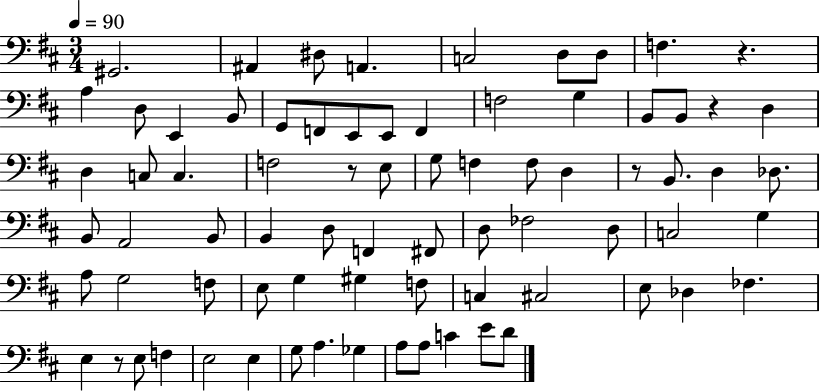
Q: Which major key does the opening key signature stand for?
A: D major